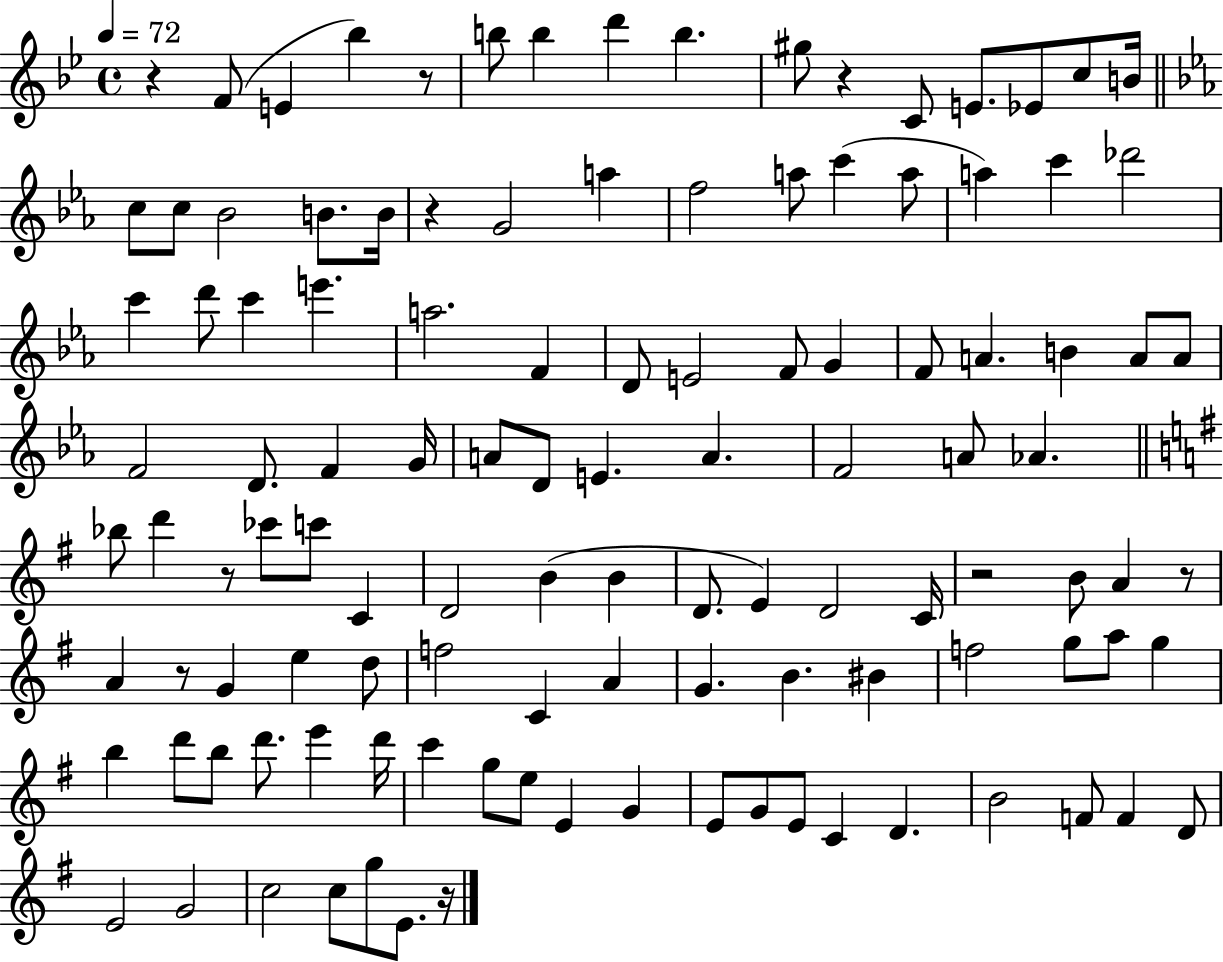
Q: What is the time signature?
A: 4/4